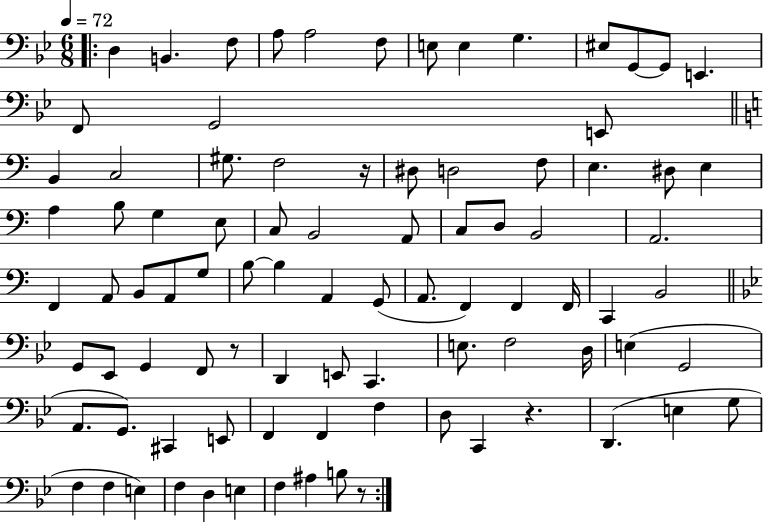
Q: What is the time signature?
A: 6/8